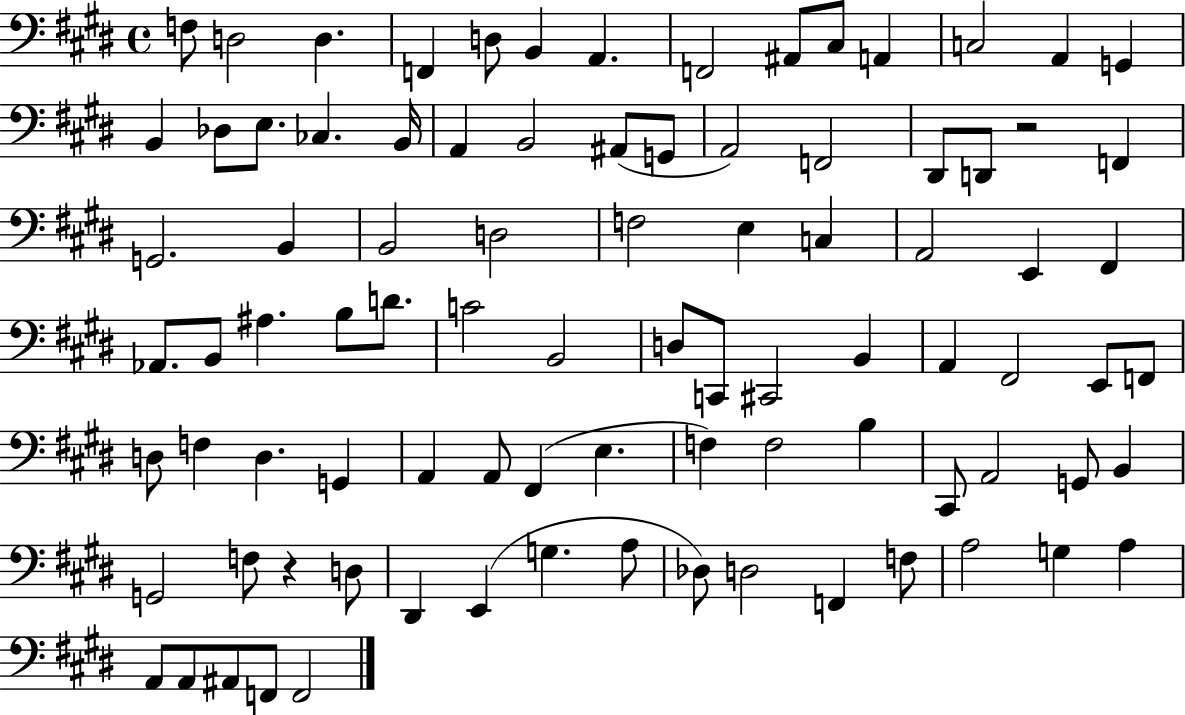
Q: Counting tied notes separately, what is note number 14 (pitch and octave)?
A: G2